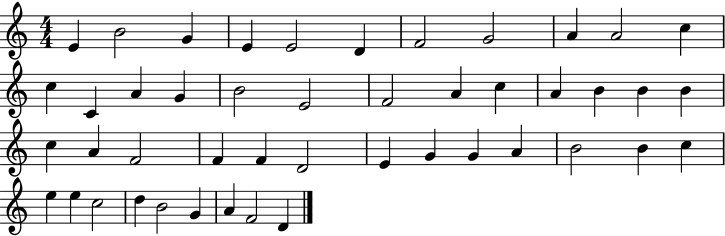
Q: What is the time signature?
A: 4/4